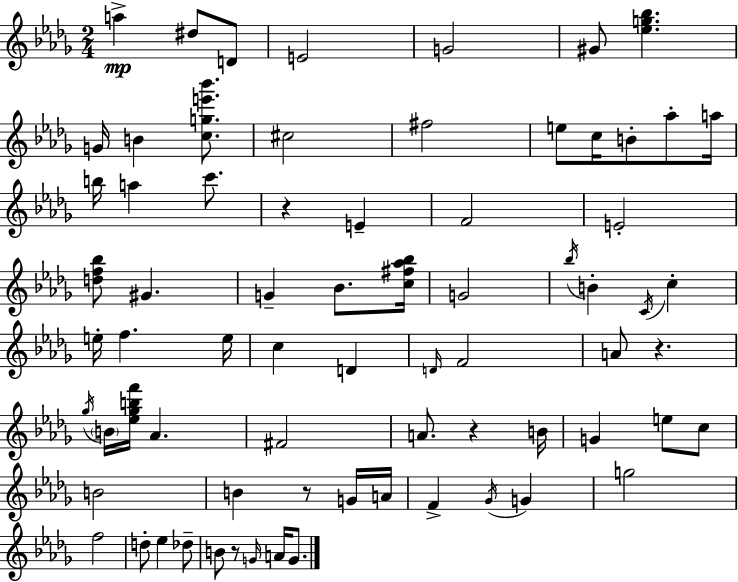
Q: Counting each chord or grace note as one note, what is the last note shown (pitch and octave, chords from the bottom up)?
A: G4